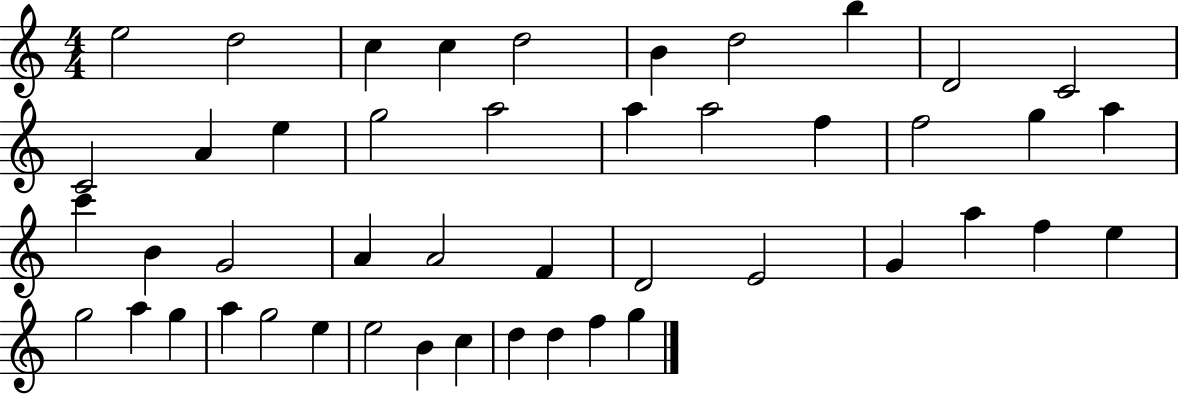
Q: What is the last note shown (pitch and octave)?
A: G5